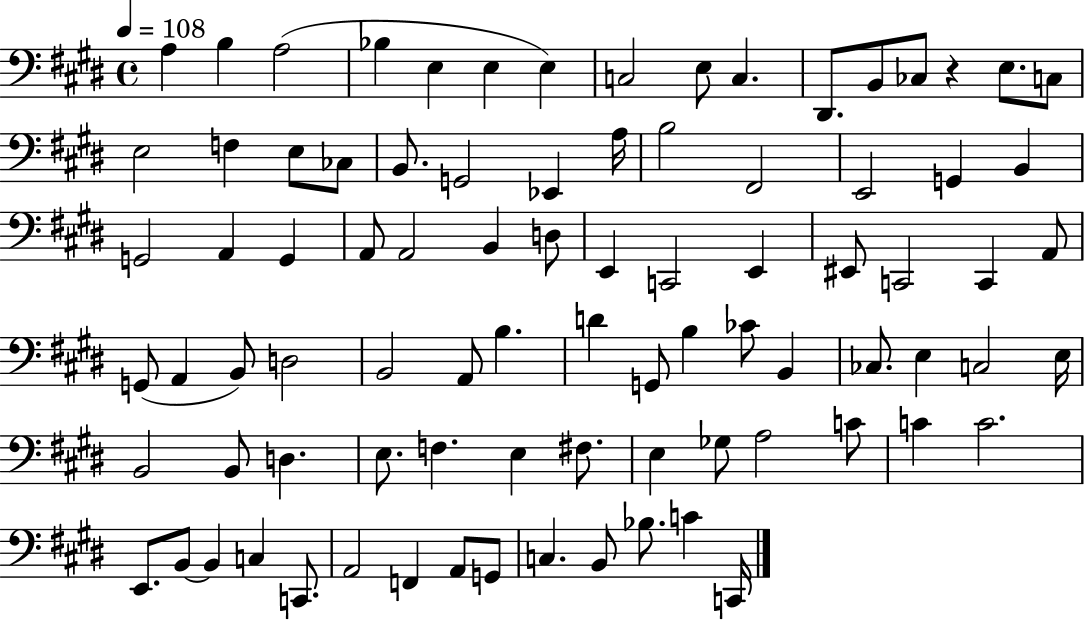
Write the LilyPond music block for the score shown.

{
  \clef bass
  \time 4/4
  \defaultTimeSignature
  \key e \major
  \tempo 4 = 108
  a4 b4 a2( | bes4 e4 e4 e4) | c2 e8 c4. | dis,8. b,8 ces8 r4 e8. c8 | \break e2 f4 e8 ces8 | b,8. g,2 ees,4 a16 | b2 fis,2 | e,2 g,4 b,4 | \break g,2 a,4 g,4 | a,8 a,2 b,4 d8 | e,4 c,2 e,4 | eis,8 c,2 c,4 a,8 | \break g,8( a,4 b,8) d2 | b,2 a,8 b4. | d'4 g,8 b4 ces'8 b,4 | ces8. e4 c2 e16 | \break b,2 b,8 d4. | e8. f4. e4 fis8. | e4 ges8 a2 c'8 | c'4 c'2. | \break e,8. b,8~ b,4 c4 c,8. | a,2 f,4 a,8 g,8 | c4. b,8 bes8. c'4 c,16 | \bar "|."
}